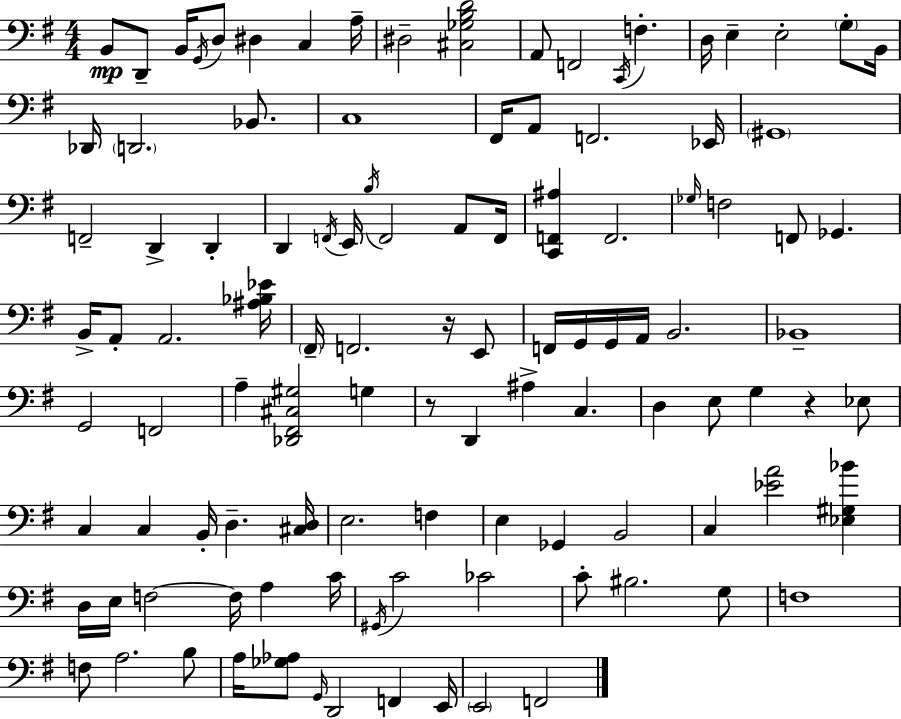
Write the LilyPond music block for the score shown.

{
  \clef bass
  \numericTimeSignature
  \time 4/4
  \key e \minor
  b,8\mp d,8-- b,16 \acciaccatura { g,16 } d8 dis4 c4 a16-- | dis2-- <cis ges b d'>2 | a,8 f,2 \acciaccatura { c,16 } f4.-. | d16 e4-- e2-. \parenthesize g8-. b,16 | \break des,16 \parenthesize d,2. bes,8. | c1 | fis,16 a,8 f,2. ees,16 | \parenthesize gis,1 | \break f,2-- d,4-> d,4-. | d,4 \acciaccatura { f,16 } e,16 \acciaccatura { b16 } f,2 a,8 f,16 | <c, f, ais>4 f,2. | \grace { ges16 } f2 f,8 ges,4. | \break b,16-> a,8-. a,2. <ais bes ees'>16 | \parenthesize fis,16-- f,2. r16 e,8 | f,16 g,16 g,16 a,16 b,2. | bes,1-- | \break g,2 f,2 | a4-- <des, fis, cis gis>2 g4 | r8 d,4 ais4-> c4. | d4 e8 g4 r4 ees8 | \break c4 c4 b,16-. d4.-- <cis d>16 | e2. f4 | e4 ges,4 b,2 | c4 <ees' a'>2 <ees gis bes'>4 | \break d16 e16 f2~ f16 a4 c'16 | \acciaccatura { gis,16 } c'2 ces'2 | c'8-. bis2. g8 | f1 | \break f8 a2. b8 | a16 <ges aes>8 \grace { g,16 } d,2 f,4 e,16 | \parenthesize e,2 f,2 | \bar "|."
}